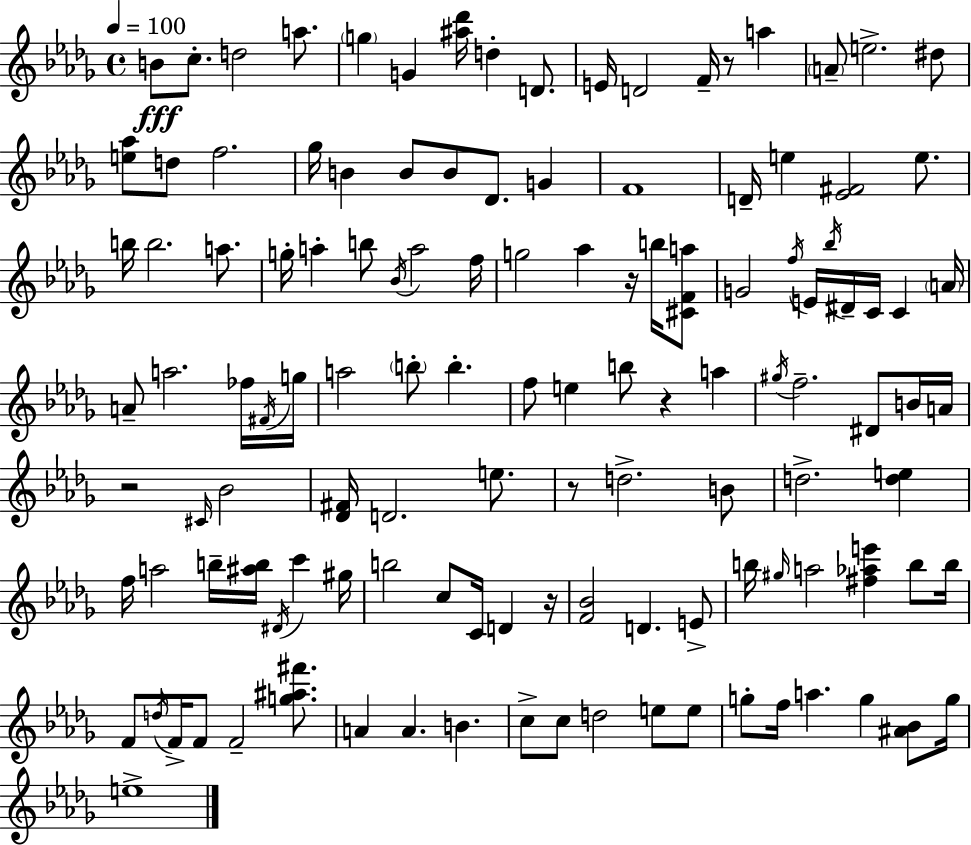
X:1
T:
M:C
L:1/8
Q:1/4=100
K:Bbm
!fff!=B .c3/2 =d4 =a3/2 | =g2 =G2 [^ad']/2 .=d2 =D3/2 | =E/2 =D4 !tenuto!F/2 z =a2 | !tenuto!=A !accent!=e6 ^d |
[=ea] =d f6 | g/2 =B2 =B =B D3/2 =G2 | F8 | !tenuto!=D/2 =e2 [_E^F]4 =e3/2 |
=b/2 =b6 =a3/2 | .=g/2 .=a2 =b {/_B/2} =a4 f/2 | =g4 a2 z/2 =b/2 [^CF=a] | =G4 {/f/2} =E/2 {/b/2} !tenuto!^D/2 C/2 C2 =A/2 |
!tenuto!=A =a6 _f/2 {/^F/2} =g/2 | =a4 .=b .=b3 | f =e2 =b z2 =a2 | {/^g/2} !tenuto!f6 ^D =B/2 =A/2 |
z4 {^C/2} B4 | [D^F]/2 =D6 =e3/2 | z !accent!=d6 =B | !accent!=d6 [=d=e]2 |
f/2 =a4 !tenuto!=b/2 [^a=b]/2 {/^D/2} c'2 ^g/2 | =b4 c C/2 =D2 z/2 | [FB]4 =D3 !accent!=E | =b/2 {^g/2} =a4 [^f_a=e']2 =b =b/2 |
F {/=d/2} !accent!F/2 F !tenuto!F4 [=g^a^f']3/2 | =A2 =A3 =B3 | !accent!c c =d4 =e =e | .=g f/2 =a3 =g2 [^AB] =g/2 |
!accent!=e8 |]